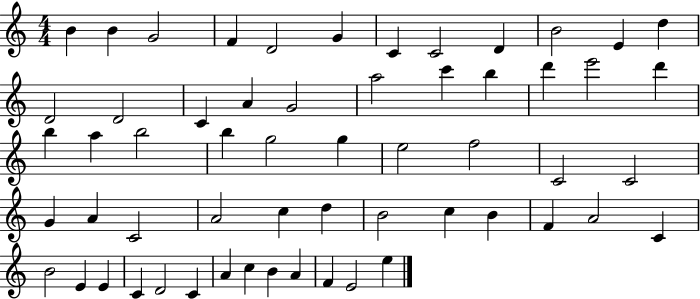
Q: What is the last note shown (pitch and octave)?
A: E5